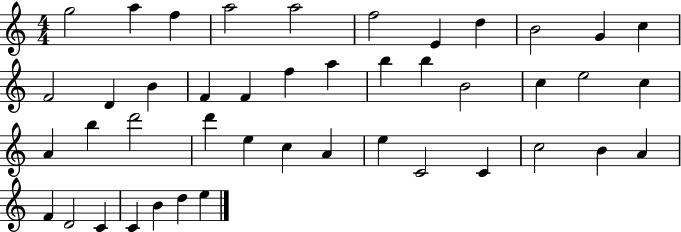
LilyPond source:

{
  \clef treble
  \numericTimeSignature
  \time 4/4
  \key c \major
  g''2 a''4 f''4 | a''2 a''2 | f''2 e'4 d''4 | b'2 g'4 c''4 | \break f'2 d'4 b'4 | f'4 f'4 f''4 a''4 | b''4 b''4 b'2 | c''4 e''2 c''4 | \break a'4 b''4 d'''2 | d'''4 e''4 c''4 a'4 | e''4 c'2 c'4 | c''2 b'4 a'4 | \break f'4 d'2 c'4 | c'4 b'4 d''4 e''4 | \bar "|."
}